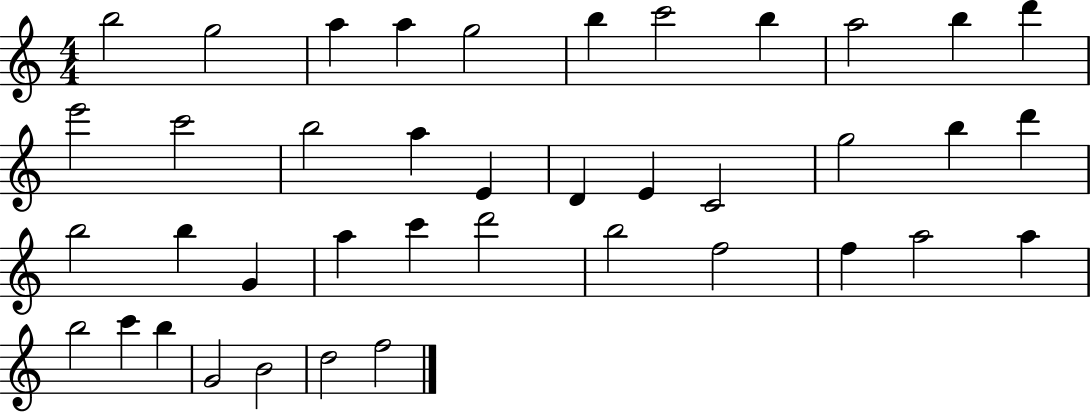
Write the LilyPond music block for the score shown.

{
  \clef treble
  \numericTimeSignature
  \time 4/4
  \key c \major
  b''2 g''2 | a''4 a''4 g''2 | b''4 c'''2 b''4 | a''2 b''4 d'''4 | \break e'''2 c'''2 | b''2 a''4 e'4 | d'4 e'4 c'2 | g''2 b''4 d'''4 | \break b''2 b''4 g'4 | a''4 c'''4 d'''2 | b''2 f''2 | f''4 a''2 a''4 | \break b''2 c'''4 b''4 | g'2 b'2 | d''2 f''2 | \bar "|."
}